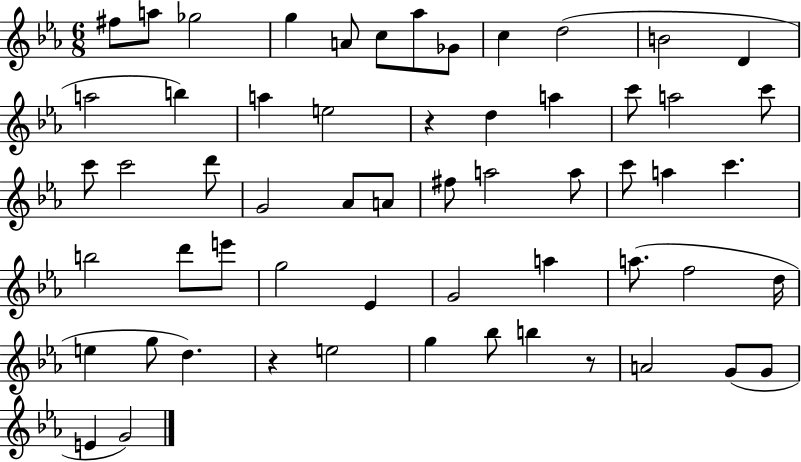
{
  \clef treble
  \numericTimeSignature
  \time 6/8
  \key ees \major
  fis''8 a''8 ges''2 | g''4 a'8 c''8 aes''8 ges'8 | c''4 d''2( | b'2 d'4 | \break a''2 b''4) | a''4 e''2 | r4 d''4 a''4 | c'''8 a''2 c'''8 | \break c'''8 c'''2 d'''8 | g'2 aes'8 a'8 | fis''8 a''2 a''8 | c'''8 a''4 c'''4. | \break b''2 d'''8 e'''8 | g''2 ees'4 | g'2 a''4 | a''8.( f''2 d''16 | \break e''4 g''8 d''4.) | r4 e''2 | g''4 bes''8 b''4 r8 | a'2 g'8( g'8 | \break e'4 g'2) | \bar "|."
}